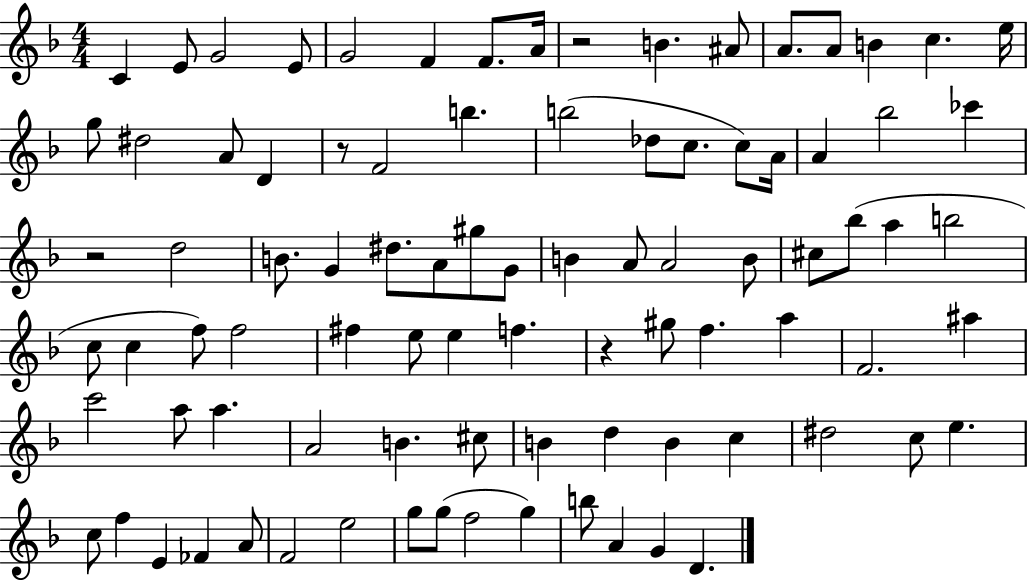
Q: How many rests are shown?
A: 4